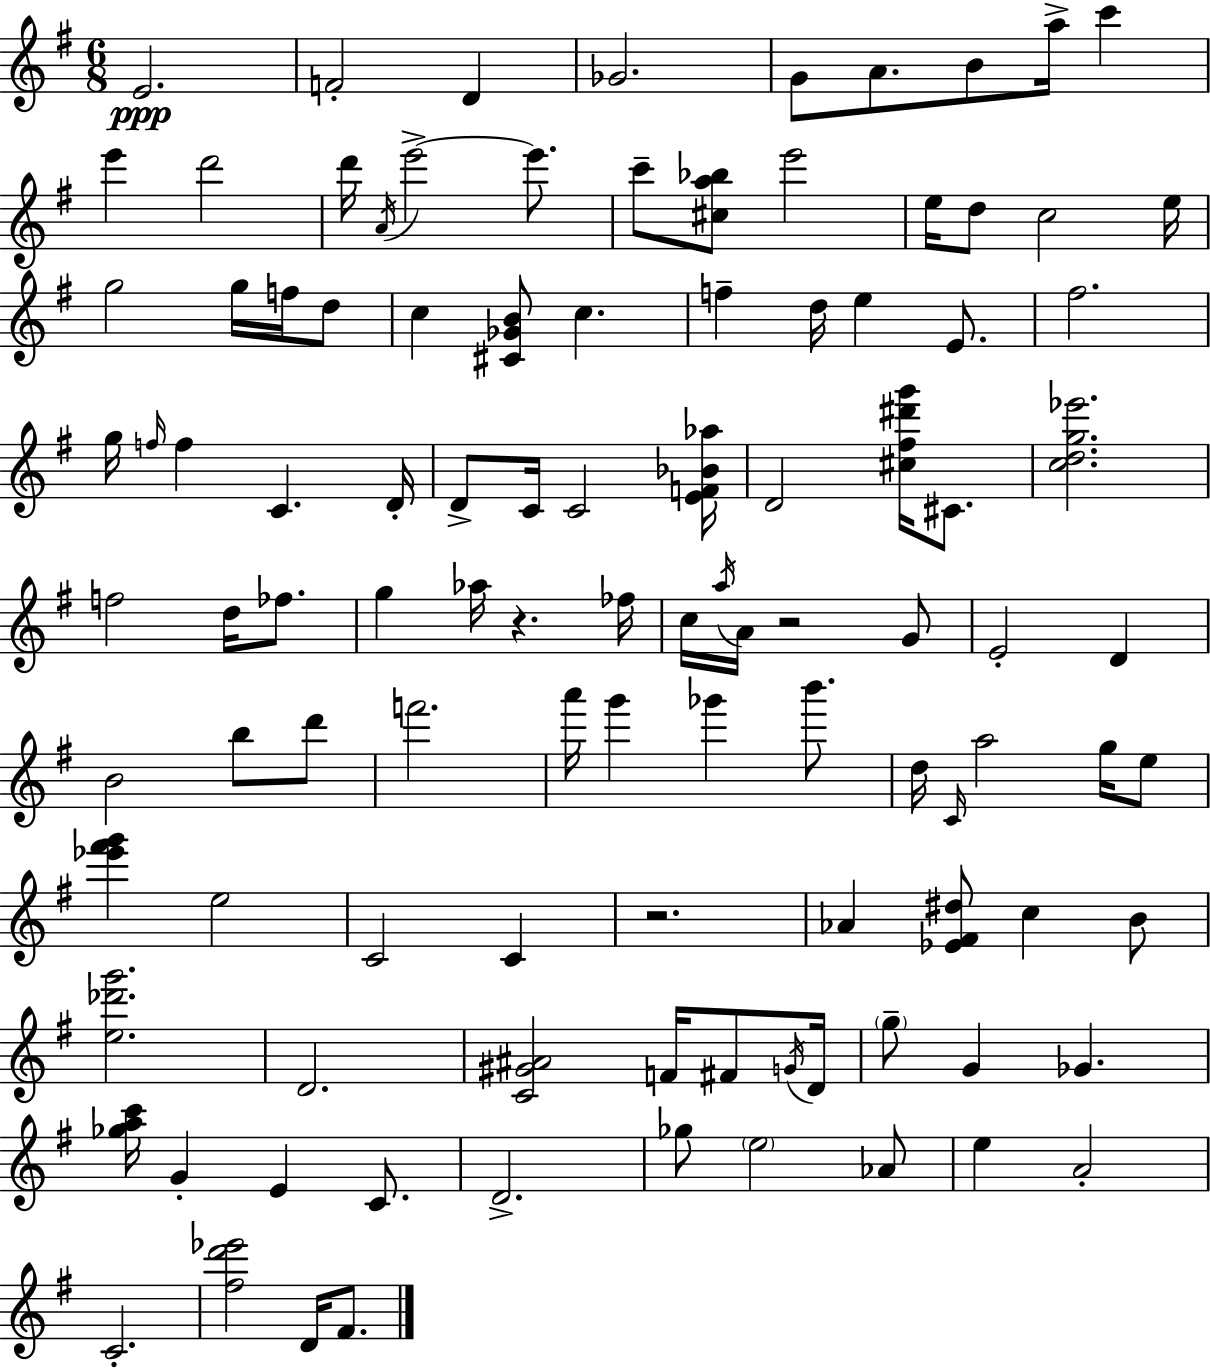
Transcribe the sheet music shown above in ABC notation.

X:1
T:
M:6/8
L:1/8
K:Em
!ppp!E6 | .=F4 D2 | _G6 | G A3/2 B !accent!a/2 c'2 |
e'2 d'4 | d'/2 {/A/2} !accent!e'4- e'3/2 | !tenuto!c' [^ca_b] e'4 | e/2 d c4 e/2 |
g4 g/2 =f/2 d | c2 [^C_GB] =c3 | !tenuto!=f2 d/2 e2 E3/2 | f6 |
g/2 {=f/2} =f2 C3 .D/2 | !accent!D C/2 C4 [E=F_B_a]/2 | D4 [^cf^d'g']/2 ^C3/2 | [cdg_e']6 |
=f4 d/2 _f3/2 | g2 _a/2 z3 _f/2 | c/2 {/a/2} A/2 z4 G | .E4 D2 |
B4 b d' | =f'6 | a'/2 g'2 _g'2 b'3/2 | d/2 {C/2} a4 g/2 e |
[_e'f'g']2 =e4 | C4 C2 | z6 | _A2 [_EF^d] c2 B |
[e_d'g']6 | D6 | [C^G^A]4 =F/2 ^F {/=G/2} D/2 | !tenuto!g G2 _G3 |
[_gac']/2 .=G2 E2 C3/2 | !accent!D6 | _g e4 _A | e2 .A4 |
.C6 | [fd'_e']4 D/2 F3/2 |]